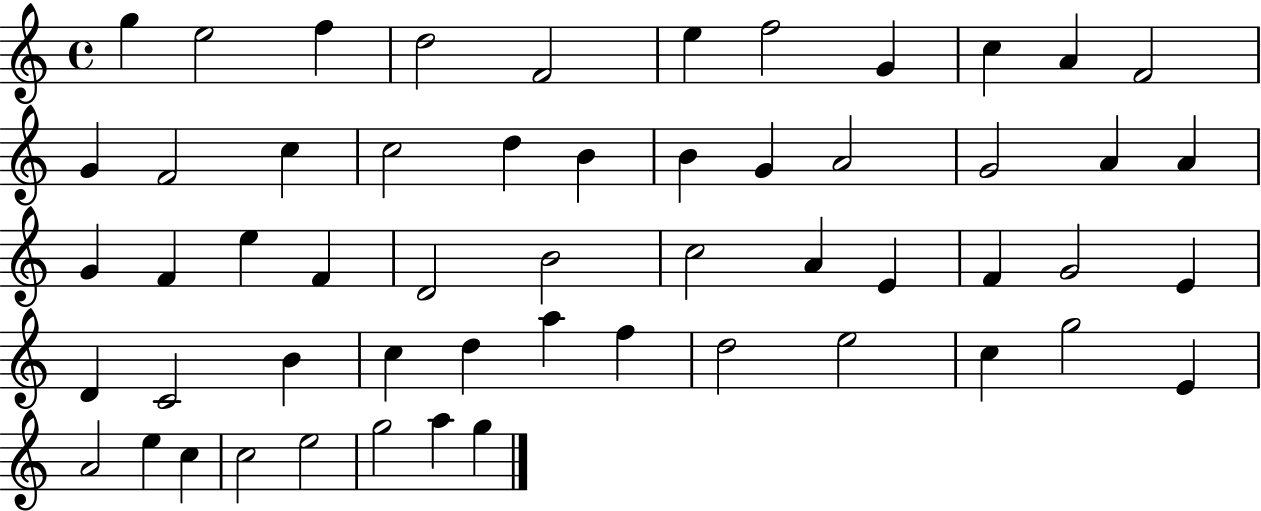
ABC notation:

X:1
T:
M:C
L:1/8
K:C
g2 e4 f2 | d4 F4 | e2 f4 G2 | c2 A2 F4 |
G2 F4 c2 | c4 d2 B2 | B2 G2 A4 | G4 A2 A2 |
G2 F2 e2 F2 | D4 B4 | c4 A2 E2 | F2 G4 E2 |
D2 C4 B2 | c2 d2 a2 f2 | d4 e4 | c2 g4 E2 |
A4 e2 c2 | c4 e4 | g4 a2 g2 |]